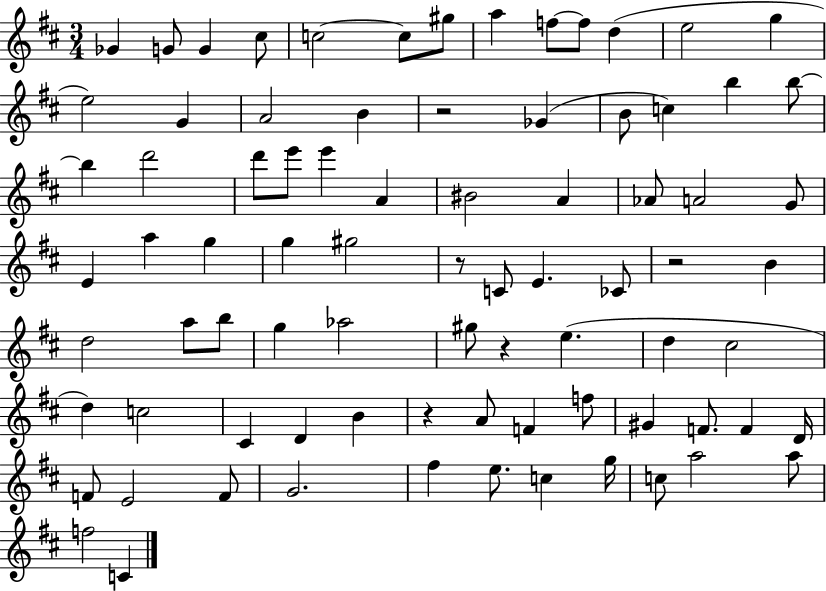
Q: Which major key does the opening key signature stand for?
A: D major